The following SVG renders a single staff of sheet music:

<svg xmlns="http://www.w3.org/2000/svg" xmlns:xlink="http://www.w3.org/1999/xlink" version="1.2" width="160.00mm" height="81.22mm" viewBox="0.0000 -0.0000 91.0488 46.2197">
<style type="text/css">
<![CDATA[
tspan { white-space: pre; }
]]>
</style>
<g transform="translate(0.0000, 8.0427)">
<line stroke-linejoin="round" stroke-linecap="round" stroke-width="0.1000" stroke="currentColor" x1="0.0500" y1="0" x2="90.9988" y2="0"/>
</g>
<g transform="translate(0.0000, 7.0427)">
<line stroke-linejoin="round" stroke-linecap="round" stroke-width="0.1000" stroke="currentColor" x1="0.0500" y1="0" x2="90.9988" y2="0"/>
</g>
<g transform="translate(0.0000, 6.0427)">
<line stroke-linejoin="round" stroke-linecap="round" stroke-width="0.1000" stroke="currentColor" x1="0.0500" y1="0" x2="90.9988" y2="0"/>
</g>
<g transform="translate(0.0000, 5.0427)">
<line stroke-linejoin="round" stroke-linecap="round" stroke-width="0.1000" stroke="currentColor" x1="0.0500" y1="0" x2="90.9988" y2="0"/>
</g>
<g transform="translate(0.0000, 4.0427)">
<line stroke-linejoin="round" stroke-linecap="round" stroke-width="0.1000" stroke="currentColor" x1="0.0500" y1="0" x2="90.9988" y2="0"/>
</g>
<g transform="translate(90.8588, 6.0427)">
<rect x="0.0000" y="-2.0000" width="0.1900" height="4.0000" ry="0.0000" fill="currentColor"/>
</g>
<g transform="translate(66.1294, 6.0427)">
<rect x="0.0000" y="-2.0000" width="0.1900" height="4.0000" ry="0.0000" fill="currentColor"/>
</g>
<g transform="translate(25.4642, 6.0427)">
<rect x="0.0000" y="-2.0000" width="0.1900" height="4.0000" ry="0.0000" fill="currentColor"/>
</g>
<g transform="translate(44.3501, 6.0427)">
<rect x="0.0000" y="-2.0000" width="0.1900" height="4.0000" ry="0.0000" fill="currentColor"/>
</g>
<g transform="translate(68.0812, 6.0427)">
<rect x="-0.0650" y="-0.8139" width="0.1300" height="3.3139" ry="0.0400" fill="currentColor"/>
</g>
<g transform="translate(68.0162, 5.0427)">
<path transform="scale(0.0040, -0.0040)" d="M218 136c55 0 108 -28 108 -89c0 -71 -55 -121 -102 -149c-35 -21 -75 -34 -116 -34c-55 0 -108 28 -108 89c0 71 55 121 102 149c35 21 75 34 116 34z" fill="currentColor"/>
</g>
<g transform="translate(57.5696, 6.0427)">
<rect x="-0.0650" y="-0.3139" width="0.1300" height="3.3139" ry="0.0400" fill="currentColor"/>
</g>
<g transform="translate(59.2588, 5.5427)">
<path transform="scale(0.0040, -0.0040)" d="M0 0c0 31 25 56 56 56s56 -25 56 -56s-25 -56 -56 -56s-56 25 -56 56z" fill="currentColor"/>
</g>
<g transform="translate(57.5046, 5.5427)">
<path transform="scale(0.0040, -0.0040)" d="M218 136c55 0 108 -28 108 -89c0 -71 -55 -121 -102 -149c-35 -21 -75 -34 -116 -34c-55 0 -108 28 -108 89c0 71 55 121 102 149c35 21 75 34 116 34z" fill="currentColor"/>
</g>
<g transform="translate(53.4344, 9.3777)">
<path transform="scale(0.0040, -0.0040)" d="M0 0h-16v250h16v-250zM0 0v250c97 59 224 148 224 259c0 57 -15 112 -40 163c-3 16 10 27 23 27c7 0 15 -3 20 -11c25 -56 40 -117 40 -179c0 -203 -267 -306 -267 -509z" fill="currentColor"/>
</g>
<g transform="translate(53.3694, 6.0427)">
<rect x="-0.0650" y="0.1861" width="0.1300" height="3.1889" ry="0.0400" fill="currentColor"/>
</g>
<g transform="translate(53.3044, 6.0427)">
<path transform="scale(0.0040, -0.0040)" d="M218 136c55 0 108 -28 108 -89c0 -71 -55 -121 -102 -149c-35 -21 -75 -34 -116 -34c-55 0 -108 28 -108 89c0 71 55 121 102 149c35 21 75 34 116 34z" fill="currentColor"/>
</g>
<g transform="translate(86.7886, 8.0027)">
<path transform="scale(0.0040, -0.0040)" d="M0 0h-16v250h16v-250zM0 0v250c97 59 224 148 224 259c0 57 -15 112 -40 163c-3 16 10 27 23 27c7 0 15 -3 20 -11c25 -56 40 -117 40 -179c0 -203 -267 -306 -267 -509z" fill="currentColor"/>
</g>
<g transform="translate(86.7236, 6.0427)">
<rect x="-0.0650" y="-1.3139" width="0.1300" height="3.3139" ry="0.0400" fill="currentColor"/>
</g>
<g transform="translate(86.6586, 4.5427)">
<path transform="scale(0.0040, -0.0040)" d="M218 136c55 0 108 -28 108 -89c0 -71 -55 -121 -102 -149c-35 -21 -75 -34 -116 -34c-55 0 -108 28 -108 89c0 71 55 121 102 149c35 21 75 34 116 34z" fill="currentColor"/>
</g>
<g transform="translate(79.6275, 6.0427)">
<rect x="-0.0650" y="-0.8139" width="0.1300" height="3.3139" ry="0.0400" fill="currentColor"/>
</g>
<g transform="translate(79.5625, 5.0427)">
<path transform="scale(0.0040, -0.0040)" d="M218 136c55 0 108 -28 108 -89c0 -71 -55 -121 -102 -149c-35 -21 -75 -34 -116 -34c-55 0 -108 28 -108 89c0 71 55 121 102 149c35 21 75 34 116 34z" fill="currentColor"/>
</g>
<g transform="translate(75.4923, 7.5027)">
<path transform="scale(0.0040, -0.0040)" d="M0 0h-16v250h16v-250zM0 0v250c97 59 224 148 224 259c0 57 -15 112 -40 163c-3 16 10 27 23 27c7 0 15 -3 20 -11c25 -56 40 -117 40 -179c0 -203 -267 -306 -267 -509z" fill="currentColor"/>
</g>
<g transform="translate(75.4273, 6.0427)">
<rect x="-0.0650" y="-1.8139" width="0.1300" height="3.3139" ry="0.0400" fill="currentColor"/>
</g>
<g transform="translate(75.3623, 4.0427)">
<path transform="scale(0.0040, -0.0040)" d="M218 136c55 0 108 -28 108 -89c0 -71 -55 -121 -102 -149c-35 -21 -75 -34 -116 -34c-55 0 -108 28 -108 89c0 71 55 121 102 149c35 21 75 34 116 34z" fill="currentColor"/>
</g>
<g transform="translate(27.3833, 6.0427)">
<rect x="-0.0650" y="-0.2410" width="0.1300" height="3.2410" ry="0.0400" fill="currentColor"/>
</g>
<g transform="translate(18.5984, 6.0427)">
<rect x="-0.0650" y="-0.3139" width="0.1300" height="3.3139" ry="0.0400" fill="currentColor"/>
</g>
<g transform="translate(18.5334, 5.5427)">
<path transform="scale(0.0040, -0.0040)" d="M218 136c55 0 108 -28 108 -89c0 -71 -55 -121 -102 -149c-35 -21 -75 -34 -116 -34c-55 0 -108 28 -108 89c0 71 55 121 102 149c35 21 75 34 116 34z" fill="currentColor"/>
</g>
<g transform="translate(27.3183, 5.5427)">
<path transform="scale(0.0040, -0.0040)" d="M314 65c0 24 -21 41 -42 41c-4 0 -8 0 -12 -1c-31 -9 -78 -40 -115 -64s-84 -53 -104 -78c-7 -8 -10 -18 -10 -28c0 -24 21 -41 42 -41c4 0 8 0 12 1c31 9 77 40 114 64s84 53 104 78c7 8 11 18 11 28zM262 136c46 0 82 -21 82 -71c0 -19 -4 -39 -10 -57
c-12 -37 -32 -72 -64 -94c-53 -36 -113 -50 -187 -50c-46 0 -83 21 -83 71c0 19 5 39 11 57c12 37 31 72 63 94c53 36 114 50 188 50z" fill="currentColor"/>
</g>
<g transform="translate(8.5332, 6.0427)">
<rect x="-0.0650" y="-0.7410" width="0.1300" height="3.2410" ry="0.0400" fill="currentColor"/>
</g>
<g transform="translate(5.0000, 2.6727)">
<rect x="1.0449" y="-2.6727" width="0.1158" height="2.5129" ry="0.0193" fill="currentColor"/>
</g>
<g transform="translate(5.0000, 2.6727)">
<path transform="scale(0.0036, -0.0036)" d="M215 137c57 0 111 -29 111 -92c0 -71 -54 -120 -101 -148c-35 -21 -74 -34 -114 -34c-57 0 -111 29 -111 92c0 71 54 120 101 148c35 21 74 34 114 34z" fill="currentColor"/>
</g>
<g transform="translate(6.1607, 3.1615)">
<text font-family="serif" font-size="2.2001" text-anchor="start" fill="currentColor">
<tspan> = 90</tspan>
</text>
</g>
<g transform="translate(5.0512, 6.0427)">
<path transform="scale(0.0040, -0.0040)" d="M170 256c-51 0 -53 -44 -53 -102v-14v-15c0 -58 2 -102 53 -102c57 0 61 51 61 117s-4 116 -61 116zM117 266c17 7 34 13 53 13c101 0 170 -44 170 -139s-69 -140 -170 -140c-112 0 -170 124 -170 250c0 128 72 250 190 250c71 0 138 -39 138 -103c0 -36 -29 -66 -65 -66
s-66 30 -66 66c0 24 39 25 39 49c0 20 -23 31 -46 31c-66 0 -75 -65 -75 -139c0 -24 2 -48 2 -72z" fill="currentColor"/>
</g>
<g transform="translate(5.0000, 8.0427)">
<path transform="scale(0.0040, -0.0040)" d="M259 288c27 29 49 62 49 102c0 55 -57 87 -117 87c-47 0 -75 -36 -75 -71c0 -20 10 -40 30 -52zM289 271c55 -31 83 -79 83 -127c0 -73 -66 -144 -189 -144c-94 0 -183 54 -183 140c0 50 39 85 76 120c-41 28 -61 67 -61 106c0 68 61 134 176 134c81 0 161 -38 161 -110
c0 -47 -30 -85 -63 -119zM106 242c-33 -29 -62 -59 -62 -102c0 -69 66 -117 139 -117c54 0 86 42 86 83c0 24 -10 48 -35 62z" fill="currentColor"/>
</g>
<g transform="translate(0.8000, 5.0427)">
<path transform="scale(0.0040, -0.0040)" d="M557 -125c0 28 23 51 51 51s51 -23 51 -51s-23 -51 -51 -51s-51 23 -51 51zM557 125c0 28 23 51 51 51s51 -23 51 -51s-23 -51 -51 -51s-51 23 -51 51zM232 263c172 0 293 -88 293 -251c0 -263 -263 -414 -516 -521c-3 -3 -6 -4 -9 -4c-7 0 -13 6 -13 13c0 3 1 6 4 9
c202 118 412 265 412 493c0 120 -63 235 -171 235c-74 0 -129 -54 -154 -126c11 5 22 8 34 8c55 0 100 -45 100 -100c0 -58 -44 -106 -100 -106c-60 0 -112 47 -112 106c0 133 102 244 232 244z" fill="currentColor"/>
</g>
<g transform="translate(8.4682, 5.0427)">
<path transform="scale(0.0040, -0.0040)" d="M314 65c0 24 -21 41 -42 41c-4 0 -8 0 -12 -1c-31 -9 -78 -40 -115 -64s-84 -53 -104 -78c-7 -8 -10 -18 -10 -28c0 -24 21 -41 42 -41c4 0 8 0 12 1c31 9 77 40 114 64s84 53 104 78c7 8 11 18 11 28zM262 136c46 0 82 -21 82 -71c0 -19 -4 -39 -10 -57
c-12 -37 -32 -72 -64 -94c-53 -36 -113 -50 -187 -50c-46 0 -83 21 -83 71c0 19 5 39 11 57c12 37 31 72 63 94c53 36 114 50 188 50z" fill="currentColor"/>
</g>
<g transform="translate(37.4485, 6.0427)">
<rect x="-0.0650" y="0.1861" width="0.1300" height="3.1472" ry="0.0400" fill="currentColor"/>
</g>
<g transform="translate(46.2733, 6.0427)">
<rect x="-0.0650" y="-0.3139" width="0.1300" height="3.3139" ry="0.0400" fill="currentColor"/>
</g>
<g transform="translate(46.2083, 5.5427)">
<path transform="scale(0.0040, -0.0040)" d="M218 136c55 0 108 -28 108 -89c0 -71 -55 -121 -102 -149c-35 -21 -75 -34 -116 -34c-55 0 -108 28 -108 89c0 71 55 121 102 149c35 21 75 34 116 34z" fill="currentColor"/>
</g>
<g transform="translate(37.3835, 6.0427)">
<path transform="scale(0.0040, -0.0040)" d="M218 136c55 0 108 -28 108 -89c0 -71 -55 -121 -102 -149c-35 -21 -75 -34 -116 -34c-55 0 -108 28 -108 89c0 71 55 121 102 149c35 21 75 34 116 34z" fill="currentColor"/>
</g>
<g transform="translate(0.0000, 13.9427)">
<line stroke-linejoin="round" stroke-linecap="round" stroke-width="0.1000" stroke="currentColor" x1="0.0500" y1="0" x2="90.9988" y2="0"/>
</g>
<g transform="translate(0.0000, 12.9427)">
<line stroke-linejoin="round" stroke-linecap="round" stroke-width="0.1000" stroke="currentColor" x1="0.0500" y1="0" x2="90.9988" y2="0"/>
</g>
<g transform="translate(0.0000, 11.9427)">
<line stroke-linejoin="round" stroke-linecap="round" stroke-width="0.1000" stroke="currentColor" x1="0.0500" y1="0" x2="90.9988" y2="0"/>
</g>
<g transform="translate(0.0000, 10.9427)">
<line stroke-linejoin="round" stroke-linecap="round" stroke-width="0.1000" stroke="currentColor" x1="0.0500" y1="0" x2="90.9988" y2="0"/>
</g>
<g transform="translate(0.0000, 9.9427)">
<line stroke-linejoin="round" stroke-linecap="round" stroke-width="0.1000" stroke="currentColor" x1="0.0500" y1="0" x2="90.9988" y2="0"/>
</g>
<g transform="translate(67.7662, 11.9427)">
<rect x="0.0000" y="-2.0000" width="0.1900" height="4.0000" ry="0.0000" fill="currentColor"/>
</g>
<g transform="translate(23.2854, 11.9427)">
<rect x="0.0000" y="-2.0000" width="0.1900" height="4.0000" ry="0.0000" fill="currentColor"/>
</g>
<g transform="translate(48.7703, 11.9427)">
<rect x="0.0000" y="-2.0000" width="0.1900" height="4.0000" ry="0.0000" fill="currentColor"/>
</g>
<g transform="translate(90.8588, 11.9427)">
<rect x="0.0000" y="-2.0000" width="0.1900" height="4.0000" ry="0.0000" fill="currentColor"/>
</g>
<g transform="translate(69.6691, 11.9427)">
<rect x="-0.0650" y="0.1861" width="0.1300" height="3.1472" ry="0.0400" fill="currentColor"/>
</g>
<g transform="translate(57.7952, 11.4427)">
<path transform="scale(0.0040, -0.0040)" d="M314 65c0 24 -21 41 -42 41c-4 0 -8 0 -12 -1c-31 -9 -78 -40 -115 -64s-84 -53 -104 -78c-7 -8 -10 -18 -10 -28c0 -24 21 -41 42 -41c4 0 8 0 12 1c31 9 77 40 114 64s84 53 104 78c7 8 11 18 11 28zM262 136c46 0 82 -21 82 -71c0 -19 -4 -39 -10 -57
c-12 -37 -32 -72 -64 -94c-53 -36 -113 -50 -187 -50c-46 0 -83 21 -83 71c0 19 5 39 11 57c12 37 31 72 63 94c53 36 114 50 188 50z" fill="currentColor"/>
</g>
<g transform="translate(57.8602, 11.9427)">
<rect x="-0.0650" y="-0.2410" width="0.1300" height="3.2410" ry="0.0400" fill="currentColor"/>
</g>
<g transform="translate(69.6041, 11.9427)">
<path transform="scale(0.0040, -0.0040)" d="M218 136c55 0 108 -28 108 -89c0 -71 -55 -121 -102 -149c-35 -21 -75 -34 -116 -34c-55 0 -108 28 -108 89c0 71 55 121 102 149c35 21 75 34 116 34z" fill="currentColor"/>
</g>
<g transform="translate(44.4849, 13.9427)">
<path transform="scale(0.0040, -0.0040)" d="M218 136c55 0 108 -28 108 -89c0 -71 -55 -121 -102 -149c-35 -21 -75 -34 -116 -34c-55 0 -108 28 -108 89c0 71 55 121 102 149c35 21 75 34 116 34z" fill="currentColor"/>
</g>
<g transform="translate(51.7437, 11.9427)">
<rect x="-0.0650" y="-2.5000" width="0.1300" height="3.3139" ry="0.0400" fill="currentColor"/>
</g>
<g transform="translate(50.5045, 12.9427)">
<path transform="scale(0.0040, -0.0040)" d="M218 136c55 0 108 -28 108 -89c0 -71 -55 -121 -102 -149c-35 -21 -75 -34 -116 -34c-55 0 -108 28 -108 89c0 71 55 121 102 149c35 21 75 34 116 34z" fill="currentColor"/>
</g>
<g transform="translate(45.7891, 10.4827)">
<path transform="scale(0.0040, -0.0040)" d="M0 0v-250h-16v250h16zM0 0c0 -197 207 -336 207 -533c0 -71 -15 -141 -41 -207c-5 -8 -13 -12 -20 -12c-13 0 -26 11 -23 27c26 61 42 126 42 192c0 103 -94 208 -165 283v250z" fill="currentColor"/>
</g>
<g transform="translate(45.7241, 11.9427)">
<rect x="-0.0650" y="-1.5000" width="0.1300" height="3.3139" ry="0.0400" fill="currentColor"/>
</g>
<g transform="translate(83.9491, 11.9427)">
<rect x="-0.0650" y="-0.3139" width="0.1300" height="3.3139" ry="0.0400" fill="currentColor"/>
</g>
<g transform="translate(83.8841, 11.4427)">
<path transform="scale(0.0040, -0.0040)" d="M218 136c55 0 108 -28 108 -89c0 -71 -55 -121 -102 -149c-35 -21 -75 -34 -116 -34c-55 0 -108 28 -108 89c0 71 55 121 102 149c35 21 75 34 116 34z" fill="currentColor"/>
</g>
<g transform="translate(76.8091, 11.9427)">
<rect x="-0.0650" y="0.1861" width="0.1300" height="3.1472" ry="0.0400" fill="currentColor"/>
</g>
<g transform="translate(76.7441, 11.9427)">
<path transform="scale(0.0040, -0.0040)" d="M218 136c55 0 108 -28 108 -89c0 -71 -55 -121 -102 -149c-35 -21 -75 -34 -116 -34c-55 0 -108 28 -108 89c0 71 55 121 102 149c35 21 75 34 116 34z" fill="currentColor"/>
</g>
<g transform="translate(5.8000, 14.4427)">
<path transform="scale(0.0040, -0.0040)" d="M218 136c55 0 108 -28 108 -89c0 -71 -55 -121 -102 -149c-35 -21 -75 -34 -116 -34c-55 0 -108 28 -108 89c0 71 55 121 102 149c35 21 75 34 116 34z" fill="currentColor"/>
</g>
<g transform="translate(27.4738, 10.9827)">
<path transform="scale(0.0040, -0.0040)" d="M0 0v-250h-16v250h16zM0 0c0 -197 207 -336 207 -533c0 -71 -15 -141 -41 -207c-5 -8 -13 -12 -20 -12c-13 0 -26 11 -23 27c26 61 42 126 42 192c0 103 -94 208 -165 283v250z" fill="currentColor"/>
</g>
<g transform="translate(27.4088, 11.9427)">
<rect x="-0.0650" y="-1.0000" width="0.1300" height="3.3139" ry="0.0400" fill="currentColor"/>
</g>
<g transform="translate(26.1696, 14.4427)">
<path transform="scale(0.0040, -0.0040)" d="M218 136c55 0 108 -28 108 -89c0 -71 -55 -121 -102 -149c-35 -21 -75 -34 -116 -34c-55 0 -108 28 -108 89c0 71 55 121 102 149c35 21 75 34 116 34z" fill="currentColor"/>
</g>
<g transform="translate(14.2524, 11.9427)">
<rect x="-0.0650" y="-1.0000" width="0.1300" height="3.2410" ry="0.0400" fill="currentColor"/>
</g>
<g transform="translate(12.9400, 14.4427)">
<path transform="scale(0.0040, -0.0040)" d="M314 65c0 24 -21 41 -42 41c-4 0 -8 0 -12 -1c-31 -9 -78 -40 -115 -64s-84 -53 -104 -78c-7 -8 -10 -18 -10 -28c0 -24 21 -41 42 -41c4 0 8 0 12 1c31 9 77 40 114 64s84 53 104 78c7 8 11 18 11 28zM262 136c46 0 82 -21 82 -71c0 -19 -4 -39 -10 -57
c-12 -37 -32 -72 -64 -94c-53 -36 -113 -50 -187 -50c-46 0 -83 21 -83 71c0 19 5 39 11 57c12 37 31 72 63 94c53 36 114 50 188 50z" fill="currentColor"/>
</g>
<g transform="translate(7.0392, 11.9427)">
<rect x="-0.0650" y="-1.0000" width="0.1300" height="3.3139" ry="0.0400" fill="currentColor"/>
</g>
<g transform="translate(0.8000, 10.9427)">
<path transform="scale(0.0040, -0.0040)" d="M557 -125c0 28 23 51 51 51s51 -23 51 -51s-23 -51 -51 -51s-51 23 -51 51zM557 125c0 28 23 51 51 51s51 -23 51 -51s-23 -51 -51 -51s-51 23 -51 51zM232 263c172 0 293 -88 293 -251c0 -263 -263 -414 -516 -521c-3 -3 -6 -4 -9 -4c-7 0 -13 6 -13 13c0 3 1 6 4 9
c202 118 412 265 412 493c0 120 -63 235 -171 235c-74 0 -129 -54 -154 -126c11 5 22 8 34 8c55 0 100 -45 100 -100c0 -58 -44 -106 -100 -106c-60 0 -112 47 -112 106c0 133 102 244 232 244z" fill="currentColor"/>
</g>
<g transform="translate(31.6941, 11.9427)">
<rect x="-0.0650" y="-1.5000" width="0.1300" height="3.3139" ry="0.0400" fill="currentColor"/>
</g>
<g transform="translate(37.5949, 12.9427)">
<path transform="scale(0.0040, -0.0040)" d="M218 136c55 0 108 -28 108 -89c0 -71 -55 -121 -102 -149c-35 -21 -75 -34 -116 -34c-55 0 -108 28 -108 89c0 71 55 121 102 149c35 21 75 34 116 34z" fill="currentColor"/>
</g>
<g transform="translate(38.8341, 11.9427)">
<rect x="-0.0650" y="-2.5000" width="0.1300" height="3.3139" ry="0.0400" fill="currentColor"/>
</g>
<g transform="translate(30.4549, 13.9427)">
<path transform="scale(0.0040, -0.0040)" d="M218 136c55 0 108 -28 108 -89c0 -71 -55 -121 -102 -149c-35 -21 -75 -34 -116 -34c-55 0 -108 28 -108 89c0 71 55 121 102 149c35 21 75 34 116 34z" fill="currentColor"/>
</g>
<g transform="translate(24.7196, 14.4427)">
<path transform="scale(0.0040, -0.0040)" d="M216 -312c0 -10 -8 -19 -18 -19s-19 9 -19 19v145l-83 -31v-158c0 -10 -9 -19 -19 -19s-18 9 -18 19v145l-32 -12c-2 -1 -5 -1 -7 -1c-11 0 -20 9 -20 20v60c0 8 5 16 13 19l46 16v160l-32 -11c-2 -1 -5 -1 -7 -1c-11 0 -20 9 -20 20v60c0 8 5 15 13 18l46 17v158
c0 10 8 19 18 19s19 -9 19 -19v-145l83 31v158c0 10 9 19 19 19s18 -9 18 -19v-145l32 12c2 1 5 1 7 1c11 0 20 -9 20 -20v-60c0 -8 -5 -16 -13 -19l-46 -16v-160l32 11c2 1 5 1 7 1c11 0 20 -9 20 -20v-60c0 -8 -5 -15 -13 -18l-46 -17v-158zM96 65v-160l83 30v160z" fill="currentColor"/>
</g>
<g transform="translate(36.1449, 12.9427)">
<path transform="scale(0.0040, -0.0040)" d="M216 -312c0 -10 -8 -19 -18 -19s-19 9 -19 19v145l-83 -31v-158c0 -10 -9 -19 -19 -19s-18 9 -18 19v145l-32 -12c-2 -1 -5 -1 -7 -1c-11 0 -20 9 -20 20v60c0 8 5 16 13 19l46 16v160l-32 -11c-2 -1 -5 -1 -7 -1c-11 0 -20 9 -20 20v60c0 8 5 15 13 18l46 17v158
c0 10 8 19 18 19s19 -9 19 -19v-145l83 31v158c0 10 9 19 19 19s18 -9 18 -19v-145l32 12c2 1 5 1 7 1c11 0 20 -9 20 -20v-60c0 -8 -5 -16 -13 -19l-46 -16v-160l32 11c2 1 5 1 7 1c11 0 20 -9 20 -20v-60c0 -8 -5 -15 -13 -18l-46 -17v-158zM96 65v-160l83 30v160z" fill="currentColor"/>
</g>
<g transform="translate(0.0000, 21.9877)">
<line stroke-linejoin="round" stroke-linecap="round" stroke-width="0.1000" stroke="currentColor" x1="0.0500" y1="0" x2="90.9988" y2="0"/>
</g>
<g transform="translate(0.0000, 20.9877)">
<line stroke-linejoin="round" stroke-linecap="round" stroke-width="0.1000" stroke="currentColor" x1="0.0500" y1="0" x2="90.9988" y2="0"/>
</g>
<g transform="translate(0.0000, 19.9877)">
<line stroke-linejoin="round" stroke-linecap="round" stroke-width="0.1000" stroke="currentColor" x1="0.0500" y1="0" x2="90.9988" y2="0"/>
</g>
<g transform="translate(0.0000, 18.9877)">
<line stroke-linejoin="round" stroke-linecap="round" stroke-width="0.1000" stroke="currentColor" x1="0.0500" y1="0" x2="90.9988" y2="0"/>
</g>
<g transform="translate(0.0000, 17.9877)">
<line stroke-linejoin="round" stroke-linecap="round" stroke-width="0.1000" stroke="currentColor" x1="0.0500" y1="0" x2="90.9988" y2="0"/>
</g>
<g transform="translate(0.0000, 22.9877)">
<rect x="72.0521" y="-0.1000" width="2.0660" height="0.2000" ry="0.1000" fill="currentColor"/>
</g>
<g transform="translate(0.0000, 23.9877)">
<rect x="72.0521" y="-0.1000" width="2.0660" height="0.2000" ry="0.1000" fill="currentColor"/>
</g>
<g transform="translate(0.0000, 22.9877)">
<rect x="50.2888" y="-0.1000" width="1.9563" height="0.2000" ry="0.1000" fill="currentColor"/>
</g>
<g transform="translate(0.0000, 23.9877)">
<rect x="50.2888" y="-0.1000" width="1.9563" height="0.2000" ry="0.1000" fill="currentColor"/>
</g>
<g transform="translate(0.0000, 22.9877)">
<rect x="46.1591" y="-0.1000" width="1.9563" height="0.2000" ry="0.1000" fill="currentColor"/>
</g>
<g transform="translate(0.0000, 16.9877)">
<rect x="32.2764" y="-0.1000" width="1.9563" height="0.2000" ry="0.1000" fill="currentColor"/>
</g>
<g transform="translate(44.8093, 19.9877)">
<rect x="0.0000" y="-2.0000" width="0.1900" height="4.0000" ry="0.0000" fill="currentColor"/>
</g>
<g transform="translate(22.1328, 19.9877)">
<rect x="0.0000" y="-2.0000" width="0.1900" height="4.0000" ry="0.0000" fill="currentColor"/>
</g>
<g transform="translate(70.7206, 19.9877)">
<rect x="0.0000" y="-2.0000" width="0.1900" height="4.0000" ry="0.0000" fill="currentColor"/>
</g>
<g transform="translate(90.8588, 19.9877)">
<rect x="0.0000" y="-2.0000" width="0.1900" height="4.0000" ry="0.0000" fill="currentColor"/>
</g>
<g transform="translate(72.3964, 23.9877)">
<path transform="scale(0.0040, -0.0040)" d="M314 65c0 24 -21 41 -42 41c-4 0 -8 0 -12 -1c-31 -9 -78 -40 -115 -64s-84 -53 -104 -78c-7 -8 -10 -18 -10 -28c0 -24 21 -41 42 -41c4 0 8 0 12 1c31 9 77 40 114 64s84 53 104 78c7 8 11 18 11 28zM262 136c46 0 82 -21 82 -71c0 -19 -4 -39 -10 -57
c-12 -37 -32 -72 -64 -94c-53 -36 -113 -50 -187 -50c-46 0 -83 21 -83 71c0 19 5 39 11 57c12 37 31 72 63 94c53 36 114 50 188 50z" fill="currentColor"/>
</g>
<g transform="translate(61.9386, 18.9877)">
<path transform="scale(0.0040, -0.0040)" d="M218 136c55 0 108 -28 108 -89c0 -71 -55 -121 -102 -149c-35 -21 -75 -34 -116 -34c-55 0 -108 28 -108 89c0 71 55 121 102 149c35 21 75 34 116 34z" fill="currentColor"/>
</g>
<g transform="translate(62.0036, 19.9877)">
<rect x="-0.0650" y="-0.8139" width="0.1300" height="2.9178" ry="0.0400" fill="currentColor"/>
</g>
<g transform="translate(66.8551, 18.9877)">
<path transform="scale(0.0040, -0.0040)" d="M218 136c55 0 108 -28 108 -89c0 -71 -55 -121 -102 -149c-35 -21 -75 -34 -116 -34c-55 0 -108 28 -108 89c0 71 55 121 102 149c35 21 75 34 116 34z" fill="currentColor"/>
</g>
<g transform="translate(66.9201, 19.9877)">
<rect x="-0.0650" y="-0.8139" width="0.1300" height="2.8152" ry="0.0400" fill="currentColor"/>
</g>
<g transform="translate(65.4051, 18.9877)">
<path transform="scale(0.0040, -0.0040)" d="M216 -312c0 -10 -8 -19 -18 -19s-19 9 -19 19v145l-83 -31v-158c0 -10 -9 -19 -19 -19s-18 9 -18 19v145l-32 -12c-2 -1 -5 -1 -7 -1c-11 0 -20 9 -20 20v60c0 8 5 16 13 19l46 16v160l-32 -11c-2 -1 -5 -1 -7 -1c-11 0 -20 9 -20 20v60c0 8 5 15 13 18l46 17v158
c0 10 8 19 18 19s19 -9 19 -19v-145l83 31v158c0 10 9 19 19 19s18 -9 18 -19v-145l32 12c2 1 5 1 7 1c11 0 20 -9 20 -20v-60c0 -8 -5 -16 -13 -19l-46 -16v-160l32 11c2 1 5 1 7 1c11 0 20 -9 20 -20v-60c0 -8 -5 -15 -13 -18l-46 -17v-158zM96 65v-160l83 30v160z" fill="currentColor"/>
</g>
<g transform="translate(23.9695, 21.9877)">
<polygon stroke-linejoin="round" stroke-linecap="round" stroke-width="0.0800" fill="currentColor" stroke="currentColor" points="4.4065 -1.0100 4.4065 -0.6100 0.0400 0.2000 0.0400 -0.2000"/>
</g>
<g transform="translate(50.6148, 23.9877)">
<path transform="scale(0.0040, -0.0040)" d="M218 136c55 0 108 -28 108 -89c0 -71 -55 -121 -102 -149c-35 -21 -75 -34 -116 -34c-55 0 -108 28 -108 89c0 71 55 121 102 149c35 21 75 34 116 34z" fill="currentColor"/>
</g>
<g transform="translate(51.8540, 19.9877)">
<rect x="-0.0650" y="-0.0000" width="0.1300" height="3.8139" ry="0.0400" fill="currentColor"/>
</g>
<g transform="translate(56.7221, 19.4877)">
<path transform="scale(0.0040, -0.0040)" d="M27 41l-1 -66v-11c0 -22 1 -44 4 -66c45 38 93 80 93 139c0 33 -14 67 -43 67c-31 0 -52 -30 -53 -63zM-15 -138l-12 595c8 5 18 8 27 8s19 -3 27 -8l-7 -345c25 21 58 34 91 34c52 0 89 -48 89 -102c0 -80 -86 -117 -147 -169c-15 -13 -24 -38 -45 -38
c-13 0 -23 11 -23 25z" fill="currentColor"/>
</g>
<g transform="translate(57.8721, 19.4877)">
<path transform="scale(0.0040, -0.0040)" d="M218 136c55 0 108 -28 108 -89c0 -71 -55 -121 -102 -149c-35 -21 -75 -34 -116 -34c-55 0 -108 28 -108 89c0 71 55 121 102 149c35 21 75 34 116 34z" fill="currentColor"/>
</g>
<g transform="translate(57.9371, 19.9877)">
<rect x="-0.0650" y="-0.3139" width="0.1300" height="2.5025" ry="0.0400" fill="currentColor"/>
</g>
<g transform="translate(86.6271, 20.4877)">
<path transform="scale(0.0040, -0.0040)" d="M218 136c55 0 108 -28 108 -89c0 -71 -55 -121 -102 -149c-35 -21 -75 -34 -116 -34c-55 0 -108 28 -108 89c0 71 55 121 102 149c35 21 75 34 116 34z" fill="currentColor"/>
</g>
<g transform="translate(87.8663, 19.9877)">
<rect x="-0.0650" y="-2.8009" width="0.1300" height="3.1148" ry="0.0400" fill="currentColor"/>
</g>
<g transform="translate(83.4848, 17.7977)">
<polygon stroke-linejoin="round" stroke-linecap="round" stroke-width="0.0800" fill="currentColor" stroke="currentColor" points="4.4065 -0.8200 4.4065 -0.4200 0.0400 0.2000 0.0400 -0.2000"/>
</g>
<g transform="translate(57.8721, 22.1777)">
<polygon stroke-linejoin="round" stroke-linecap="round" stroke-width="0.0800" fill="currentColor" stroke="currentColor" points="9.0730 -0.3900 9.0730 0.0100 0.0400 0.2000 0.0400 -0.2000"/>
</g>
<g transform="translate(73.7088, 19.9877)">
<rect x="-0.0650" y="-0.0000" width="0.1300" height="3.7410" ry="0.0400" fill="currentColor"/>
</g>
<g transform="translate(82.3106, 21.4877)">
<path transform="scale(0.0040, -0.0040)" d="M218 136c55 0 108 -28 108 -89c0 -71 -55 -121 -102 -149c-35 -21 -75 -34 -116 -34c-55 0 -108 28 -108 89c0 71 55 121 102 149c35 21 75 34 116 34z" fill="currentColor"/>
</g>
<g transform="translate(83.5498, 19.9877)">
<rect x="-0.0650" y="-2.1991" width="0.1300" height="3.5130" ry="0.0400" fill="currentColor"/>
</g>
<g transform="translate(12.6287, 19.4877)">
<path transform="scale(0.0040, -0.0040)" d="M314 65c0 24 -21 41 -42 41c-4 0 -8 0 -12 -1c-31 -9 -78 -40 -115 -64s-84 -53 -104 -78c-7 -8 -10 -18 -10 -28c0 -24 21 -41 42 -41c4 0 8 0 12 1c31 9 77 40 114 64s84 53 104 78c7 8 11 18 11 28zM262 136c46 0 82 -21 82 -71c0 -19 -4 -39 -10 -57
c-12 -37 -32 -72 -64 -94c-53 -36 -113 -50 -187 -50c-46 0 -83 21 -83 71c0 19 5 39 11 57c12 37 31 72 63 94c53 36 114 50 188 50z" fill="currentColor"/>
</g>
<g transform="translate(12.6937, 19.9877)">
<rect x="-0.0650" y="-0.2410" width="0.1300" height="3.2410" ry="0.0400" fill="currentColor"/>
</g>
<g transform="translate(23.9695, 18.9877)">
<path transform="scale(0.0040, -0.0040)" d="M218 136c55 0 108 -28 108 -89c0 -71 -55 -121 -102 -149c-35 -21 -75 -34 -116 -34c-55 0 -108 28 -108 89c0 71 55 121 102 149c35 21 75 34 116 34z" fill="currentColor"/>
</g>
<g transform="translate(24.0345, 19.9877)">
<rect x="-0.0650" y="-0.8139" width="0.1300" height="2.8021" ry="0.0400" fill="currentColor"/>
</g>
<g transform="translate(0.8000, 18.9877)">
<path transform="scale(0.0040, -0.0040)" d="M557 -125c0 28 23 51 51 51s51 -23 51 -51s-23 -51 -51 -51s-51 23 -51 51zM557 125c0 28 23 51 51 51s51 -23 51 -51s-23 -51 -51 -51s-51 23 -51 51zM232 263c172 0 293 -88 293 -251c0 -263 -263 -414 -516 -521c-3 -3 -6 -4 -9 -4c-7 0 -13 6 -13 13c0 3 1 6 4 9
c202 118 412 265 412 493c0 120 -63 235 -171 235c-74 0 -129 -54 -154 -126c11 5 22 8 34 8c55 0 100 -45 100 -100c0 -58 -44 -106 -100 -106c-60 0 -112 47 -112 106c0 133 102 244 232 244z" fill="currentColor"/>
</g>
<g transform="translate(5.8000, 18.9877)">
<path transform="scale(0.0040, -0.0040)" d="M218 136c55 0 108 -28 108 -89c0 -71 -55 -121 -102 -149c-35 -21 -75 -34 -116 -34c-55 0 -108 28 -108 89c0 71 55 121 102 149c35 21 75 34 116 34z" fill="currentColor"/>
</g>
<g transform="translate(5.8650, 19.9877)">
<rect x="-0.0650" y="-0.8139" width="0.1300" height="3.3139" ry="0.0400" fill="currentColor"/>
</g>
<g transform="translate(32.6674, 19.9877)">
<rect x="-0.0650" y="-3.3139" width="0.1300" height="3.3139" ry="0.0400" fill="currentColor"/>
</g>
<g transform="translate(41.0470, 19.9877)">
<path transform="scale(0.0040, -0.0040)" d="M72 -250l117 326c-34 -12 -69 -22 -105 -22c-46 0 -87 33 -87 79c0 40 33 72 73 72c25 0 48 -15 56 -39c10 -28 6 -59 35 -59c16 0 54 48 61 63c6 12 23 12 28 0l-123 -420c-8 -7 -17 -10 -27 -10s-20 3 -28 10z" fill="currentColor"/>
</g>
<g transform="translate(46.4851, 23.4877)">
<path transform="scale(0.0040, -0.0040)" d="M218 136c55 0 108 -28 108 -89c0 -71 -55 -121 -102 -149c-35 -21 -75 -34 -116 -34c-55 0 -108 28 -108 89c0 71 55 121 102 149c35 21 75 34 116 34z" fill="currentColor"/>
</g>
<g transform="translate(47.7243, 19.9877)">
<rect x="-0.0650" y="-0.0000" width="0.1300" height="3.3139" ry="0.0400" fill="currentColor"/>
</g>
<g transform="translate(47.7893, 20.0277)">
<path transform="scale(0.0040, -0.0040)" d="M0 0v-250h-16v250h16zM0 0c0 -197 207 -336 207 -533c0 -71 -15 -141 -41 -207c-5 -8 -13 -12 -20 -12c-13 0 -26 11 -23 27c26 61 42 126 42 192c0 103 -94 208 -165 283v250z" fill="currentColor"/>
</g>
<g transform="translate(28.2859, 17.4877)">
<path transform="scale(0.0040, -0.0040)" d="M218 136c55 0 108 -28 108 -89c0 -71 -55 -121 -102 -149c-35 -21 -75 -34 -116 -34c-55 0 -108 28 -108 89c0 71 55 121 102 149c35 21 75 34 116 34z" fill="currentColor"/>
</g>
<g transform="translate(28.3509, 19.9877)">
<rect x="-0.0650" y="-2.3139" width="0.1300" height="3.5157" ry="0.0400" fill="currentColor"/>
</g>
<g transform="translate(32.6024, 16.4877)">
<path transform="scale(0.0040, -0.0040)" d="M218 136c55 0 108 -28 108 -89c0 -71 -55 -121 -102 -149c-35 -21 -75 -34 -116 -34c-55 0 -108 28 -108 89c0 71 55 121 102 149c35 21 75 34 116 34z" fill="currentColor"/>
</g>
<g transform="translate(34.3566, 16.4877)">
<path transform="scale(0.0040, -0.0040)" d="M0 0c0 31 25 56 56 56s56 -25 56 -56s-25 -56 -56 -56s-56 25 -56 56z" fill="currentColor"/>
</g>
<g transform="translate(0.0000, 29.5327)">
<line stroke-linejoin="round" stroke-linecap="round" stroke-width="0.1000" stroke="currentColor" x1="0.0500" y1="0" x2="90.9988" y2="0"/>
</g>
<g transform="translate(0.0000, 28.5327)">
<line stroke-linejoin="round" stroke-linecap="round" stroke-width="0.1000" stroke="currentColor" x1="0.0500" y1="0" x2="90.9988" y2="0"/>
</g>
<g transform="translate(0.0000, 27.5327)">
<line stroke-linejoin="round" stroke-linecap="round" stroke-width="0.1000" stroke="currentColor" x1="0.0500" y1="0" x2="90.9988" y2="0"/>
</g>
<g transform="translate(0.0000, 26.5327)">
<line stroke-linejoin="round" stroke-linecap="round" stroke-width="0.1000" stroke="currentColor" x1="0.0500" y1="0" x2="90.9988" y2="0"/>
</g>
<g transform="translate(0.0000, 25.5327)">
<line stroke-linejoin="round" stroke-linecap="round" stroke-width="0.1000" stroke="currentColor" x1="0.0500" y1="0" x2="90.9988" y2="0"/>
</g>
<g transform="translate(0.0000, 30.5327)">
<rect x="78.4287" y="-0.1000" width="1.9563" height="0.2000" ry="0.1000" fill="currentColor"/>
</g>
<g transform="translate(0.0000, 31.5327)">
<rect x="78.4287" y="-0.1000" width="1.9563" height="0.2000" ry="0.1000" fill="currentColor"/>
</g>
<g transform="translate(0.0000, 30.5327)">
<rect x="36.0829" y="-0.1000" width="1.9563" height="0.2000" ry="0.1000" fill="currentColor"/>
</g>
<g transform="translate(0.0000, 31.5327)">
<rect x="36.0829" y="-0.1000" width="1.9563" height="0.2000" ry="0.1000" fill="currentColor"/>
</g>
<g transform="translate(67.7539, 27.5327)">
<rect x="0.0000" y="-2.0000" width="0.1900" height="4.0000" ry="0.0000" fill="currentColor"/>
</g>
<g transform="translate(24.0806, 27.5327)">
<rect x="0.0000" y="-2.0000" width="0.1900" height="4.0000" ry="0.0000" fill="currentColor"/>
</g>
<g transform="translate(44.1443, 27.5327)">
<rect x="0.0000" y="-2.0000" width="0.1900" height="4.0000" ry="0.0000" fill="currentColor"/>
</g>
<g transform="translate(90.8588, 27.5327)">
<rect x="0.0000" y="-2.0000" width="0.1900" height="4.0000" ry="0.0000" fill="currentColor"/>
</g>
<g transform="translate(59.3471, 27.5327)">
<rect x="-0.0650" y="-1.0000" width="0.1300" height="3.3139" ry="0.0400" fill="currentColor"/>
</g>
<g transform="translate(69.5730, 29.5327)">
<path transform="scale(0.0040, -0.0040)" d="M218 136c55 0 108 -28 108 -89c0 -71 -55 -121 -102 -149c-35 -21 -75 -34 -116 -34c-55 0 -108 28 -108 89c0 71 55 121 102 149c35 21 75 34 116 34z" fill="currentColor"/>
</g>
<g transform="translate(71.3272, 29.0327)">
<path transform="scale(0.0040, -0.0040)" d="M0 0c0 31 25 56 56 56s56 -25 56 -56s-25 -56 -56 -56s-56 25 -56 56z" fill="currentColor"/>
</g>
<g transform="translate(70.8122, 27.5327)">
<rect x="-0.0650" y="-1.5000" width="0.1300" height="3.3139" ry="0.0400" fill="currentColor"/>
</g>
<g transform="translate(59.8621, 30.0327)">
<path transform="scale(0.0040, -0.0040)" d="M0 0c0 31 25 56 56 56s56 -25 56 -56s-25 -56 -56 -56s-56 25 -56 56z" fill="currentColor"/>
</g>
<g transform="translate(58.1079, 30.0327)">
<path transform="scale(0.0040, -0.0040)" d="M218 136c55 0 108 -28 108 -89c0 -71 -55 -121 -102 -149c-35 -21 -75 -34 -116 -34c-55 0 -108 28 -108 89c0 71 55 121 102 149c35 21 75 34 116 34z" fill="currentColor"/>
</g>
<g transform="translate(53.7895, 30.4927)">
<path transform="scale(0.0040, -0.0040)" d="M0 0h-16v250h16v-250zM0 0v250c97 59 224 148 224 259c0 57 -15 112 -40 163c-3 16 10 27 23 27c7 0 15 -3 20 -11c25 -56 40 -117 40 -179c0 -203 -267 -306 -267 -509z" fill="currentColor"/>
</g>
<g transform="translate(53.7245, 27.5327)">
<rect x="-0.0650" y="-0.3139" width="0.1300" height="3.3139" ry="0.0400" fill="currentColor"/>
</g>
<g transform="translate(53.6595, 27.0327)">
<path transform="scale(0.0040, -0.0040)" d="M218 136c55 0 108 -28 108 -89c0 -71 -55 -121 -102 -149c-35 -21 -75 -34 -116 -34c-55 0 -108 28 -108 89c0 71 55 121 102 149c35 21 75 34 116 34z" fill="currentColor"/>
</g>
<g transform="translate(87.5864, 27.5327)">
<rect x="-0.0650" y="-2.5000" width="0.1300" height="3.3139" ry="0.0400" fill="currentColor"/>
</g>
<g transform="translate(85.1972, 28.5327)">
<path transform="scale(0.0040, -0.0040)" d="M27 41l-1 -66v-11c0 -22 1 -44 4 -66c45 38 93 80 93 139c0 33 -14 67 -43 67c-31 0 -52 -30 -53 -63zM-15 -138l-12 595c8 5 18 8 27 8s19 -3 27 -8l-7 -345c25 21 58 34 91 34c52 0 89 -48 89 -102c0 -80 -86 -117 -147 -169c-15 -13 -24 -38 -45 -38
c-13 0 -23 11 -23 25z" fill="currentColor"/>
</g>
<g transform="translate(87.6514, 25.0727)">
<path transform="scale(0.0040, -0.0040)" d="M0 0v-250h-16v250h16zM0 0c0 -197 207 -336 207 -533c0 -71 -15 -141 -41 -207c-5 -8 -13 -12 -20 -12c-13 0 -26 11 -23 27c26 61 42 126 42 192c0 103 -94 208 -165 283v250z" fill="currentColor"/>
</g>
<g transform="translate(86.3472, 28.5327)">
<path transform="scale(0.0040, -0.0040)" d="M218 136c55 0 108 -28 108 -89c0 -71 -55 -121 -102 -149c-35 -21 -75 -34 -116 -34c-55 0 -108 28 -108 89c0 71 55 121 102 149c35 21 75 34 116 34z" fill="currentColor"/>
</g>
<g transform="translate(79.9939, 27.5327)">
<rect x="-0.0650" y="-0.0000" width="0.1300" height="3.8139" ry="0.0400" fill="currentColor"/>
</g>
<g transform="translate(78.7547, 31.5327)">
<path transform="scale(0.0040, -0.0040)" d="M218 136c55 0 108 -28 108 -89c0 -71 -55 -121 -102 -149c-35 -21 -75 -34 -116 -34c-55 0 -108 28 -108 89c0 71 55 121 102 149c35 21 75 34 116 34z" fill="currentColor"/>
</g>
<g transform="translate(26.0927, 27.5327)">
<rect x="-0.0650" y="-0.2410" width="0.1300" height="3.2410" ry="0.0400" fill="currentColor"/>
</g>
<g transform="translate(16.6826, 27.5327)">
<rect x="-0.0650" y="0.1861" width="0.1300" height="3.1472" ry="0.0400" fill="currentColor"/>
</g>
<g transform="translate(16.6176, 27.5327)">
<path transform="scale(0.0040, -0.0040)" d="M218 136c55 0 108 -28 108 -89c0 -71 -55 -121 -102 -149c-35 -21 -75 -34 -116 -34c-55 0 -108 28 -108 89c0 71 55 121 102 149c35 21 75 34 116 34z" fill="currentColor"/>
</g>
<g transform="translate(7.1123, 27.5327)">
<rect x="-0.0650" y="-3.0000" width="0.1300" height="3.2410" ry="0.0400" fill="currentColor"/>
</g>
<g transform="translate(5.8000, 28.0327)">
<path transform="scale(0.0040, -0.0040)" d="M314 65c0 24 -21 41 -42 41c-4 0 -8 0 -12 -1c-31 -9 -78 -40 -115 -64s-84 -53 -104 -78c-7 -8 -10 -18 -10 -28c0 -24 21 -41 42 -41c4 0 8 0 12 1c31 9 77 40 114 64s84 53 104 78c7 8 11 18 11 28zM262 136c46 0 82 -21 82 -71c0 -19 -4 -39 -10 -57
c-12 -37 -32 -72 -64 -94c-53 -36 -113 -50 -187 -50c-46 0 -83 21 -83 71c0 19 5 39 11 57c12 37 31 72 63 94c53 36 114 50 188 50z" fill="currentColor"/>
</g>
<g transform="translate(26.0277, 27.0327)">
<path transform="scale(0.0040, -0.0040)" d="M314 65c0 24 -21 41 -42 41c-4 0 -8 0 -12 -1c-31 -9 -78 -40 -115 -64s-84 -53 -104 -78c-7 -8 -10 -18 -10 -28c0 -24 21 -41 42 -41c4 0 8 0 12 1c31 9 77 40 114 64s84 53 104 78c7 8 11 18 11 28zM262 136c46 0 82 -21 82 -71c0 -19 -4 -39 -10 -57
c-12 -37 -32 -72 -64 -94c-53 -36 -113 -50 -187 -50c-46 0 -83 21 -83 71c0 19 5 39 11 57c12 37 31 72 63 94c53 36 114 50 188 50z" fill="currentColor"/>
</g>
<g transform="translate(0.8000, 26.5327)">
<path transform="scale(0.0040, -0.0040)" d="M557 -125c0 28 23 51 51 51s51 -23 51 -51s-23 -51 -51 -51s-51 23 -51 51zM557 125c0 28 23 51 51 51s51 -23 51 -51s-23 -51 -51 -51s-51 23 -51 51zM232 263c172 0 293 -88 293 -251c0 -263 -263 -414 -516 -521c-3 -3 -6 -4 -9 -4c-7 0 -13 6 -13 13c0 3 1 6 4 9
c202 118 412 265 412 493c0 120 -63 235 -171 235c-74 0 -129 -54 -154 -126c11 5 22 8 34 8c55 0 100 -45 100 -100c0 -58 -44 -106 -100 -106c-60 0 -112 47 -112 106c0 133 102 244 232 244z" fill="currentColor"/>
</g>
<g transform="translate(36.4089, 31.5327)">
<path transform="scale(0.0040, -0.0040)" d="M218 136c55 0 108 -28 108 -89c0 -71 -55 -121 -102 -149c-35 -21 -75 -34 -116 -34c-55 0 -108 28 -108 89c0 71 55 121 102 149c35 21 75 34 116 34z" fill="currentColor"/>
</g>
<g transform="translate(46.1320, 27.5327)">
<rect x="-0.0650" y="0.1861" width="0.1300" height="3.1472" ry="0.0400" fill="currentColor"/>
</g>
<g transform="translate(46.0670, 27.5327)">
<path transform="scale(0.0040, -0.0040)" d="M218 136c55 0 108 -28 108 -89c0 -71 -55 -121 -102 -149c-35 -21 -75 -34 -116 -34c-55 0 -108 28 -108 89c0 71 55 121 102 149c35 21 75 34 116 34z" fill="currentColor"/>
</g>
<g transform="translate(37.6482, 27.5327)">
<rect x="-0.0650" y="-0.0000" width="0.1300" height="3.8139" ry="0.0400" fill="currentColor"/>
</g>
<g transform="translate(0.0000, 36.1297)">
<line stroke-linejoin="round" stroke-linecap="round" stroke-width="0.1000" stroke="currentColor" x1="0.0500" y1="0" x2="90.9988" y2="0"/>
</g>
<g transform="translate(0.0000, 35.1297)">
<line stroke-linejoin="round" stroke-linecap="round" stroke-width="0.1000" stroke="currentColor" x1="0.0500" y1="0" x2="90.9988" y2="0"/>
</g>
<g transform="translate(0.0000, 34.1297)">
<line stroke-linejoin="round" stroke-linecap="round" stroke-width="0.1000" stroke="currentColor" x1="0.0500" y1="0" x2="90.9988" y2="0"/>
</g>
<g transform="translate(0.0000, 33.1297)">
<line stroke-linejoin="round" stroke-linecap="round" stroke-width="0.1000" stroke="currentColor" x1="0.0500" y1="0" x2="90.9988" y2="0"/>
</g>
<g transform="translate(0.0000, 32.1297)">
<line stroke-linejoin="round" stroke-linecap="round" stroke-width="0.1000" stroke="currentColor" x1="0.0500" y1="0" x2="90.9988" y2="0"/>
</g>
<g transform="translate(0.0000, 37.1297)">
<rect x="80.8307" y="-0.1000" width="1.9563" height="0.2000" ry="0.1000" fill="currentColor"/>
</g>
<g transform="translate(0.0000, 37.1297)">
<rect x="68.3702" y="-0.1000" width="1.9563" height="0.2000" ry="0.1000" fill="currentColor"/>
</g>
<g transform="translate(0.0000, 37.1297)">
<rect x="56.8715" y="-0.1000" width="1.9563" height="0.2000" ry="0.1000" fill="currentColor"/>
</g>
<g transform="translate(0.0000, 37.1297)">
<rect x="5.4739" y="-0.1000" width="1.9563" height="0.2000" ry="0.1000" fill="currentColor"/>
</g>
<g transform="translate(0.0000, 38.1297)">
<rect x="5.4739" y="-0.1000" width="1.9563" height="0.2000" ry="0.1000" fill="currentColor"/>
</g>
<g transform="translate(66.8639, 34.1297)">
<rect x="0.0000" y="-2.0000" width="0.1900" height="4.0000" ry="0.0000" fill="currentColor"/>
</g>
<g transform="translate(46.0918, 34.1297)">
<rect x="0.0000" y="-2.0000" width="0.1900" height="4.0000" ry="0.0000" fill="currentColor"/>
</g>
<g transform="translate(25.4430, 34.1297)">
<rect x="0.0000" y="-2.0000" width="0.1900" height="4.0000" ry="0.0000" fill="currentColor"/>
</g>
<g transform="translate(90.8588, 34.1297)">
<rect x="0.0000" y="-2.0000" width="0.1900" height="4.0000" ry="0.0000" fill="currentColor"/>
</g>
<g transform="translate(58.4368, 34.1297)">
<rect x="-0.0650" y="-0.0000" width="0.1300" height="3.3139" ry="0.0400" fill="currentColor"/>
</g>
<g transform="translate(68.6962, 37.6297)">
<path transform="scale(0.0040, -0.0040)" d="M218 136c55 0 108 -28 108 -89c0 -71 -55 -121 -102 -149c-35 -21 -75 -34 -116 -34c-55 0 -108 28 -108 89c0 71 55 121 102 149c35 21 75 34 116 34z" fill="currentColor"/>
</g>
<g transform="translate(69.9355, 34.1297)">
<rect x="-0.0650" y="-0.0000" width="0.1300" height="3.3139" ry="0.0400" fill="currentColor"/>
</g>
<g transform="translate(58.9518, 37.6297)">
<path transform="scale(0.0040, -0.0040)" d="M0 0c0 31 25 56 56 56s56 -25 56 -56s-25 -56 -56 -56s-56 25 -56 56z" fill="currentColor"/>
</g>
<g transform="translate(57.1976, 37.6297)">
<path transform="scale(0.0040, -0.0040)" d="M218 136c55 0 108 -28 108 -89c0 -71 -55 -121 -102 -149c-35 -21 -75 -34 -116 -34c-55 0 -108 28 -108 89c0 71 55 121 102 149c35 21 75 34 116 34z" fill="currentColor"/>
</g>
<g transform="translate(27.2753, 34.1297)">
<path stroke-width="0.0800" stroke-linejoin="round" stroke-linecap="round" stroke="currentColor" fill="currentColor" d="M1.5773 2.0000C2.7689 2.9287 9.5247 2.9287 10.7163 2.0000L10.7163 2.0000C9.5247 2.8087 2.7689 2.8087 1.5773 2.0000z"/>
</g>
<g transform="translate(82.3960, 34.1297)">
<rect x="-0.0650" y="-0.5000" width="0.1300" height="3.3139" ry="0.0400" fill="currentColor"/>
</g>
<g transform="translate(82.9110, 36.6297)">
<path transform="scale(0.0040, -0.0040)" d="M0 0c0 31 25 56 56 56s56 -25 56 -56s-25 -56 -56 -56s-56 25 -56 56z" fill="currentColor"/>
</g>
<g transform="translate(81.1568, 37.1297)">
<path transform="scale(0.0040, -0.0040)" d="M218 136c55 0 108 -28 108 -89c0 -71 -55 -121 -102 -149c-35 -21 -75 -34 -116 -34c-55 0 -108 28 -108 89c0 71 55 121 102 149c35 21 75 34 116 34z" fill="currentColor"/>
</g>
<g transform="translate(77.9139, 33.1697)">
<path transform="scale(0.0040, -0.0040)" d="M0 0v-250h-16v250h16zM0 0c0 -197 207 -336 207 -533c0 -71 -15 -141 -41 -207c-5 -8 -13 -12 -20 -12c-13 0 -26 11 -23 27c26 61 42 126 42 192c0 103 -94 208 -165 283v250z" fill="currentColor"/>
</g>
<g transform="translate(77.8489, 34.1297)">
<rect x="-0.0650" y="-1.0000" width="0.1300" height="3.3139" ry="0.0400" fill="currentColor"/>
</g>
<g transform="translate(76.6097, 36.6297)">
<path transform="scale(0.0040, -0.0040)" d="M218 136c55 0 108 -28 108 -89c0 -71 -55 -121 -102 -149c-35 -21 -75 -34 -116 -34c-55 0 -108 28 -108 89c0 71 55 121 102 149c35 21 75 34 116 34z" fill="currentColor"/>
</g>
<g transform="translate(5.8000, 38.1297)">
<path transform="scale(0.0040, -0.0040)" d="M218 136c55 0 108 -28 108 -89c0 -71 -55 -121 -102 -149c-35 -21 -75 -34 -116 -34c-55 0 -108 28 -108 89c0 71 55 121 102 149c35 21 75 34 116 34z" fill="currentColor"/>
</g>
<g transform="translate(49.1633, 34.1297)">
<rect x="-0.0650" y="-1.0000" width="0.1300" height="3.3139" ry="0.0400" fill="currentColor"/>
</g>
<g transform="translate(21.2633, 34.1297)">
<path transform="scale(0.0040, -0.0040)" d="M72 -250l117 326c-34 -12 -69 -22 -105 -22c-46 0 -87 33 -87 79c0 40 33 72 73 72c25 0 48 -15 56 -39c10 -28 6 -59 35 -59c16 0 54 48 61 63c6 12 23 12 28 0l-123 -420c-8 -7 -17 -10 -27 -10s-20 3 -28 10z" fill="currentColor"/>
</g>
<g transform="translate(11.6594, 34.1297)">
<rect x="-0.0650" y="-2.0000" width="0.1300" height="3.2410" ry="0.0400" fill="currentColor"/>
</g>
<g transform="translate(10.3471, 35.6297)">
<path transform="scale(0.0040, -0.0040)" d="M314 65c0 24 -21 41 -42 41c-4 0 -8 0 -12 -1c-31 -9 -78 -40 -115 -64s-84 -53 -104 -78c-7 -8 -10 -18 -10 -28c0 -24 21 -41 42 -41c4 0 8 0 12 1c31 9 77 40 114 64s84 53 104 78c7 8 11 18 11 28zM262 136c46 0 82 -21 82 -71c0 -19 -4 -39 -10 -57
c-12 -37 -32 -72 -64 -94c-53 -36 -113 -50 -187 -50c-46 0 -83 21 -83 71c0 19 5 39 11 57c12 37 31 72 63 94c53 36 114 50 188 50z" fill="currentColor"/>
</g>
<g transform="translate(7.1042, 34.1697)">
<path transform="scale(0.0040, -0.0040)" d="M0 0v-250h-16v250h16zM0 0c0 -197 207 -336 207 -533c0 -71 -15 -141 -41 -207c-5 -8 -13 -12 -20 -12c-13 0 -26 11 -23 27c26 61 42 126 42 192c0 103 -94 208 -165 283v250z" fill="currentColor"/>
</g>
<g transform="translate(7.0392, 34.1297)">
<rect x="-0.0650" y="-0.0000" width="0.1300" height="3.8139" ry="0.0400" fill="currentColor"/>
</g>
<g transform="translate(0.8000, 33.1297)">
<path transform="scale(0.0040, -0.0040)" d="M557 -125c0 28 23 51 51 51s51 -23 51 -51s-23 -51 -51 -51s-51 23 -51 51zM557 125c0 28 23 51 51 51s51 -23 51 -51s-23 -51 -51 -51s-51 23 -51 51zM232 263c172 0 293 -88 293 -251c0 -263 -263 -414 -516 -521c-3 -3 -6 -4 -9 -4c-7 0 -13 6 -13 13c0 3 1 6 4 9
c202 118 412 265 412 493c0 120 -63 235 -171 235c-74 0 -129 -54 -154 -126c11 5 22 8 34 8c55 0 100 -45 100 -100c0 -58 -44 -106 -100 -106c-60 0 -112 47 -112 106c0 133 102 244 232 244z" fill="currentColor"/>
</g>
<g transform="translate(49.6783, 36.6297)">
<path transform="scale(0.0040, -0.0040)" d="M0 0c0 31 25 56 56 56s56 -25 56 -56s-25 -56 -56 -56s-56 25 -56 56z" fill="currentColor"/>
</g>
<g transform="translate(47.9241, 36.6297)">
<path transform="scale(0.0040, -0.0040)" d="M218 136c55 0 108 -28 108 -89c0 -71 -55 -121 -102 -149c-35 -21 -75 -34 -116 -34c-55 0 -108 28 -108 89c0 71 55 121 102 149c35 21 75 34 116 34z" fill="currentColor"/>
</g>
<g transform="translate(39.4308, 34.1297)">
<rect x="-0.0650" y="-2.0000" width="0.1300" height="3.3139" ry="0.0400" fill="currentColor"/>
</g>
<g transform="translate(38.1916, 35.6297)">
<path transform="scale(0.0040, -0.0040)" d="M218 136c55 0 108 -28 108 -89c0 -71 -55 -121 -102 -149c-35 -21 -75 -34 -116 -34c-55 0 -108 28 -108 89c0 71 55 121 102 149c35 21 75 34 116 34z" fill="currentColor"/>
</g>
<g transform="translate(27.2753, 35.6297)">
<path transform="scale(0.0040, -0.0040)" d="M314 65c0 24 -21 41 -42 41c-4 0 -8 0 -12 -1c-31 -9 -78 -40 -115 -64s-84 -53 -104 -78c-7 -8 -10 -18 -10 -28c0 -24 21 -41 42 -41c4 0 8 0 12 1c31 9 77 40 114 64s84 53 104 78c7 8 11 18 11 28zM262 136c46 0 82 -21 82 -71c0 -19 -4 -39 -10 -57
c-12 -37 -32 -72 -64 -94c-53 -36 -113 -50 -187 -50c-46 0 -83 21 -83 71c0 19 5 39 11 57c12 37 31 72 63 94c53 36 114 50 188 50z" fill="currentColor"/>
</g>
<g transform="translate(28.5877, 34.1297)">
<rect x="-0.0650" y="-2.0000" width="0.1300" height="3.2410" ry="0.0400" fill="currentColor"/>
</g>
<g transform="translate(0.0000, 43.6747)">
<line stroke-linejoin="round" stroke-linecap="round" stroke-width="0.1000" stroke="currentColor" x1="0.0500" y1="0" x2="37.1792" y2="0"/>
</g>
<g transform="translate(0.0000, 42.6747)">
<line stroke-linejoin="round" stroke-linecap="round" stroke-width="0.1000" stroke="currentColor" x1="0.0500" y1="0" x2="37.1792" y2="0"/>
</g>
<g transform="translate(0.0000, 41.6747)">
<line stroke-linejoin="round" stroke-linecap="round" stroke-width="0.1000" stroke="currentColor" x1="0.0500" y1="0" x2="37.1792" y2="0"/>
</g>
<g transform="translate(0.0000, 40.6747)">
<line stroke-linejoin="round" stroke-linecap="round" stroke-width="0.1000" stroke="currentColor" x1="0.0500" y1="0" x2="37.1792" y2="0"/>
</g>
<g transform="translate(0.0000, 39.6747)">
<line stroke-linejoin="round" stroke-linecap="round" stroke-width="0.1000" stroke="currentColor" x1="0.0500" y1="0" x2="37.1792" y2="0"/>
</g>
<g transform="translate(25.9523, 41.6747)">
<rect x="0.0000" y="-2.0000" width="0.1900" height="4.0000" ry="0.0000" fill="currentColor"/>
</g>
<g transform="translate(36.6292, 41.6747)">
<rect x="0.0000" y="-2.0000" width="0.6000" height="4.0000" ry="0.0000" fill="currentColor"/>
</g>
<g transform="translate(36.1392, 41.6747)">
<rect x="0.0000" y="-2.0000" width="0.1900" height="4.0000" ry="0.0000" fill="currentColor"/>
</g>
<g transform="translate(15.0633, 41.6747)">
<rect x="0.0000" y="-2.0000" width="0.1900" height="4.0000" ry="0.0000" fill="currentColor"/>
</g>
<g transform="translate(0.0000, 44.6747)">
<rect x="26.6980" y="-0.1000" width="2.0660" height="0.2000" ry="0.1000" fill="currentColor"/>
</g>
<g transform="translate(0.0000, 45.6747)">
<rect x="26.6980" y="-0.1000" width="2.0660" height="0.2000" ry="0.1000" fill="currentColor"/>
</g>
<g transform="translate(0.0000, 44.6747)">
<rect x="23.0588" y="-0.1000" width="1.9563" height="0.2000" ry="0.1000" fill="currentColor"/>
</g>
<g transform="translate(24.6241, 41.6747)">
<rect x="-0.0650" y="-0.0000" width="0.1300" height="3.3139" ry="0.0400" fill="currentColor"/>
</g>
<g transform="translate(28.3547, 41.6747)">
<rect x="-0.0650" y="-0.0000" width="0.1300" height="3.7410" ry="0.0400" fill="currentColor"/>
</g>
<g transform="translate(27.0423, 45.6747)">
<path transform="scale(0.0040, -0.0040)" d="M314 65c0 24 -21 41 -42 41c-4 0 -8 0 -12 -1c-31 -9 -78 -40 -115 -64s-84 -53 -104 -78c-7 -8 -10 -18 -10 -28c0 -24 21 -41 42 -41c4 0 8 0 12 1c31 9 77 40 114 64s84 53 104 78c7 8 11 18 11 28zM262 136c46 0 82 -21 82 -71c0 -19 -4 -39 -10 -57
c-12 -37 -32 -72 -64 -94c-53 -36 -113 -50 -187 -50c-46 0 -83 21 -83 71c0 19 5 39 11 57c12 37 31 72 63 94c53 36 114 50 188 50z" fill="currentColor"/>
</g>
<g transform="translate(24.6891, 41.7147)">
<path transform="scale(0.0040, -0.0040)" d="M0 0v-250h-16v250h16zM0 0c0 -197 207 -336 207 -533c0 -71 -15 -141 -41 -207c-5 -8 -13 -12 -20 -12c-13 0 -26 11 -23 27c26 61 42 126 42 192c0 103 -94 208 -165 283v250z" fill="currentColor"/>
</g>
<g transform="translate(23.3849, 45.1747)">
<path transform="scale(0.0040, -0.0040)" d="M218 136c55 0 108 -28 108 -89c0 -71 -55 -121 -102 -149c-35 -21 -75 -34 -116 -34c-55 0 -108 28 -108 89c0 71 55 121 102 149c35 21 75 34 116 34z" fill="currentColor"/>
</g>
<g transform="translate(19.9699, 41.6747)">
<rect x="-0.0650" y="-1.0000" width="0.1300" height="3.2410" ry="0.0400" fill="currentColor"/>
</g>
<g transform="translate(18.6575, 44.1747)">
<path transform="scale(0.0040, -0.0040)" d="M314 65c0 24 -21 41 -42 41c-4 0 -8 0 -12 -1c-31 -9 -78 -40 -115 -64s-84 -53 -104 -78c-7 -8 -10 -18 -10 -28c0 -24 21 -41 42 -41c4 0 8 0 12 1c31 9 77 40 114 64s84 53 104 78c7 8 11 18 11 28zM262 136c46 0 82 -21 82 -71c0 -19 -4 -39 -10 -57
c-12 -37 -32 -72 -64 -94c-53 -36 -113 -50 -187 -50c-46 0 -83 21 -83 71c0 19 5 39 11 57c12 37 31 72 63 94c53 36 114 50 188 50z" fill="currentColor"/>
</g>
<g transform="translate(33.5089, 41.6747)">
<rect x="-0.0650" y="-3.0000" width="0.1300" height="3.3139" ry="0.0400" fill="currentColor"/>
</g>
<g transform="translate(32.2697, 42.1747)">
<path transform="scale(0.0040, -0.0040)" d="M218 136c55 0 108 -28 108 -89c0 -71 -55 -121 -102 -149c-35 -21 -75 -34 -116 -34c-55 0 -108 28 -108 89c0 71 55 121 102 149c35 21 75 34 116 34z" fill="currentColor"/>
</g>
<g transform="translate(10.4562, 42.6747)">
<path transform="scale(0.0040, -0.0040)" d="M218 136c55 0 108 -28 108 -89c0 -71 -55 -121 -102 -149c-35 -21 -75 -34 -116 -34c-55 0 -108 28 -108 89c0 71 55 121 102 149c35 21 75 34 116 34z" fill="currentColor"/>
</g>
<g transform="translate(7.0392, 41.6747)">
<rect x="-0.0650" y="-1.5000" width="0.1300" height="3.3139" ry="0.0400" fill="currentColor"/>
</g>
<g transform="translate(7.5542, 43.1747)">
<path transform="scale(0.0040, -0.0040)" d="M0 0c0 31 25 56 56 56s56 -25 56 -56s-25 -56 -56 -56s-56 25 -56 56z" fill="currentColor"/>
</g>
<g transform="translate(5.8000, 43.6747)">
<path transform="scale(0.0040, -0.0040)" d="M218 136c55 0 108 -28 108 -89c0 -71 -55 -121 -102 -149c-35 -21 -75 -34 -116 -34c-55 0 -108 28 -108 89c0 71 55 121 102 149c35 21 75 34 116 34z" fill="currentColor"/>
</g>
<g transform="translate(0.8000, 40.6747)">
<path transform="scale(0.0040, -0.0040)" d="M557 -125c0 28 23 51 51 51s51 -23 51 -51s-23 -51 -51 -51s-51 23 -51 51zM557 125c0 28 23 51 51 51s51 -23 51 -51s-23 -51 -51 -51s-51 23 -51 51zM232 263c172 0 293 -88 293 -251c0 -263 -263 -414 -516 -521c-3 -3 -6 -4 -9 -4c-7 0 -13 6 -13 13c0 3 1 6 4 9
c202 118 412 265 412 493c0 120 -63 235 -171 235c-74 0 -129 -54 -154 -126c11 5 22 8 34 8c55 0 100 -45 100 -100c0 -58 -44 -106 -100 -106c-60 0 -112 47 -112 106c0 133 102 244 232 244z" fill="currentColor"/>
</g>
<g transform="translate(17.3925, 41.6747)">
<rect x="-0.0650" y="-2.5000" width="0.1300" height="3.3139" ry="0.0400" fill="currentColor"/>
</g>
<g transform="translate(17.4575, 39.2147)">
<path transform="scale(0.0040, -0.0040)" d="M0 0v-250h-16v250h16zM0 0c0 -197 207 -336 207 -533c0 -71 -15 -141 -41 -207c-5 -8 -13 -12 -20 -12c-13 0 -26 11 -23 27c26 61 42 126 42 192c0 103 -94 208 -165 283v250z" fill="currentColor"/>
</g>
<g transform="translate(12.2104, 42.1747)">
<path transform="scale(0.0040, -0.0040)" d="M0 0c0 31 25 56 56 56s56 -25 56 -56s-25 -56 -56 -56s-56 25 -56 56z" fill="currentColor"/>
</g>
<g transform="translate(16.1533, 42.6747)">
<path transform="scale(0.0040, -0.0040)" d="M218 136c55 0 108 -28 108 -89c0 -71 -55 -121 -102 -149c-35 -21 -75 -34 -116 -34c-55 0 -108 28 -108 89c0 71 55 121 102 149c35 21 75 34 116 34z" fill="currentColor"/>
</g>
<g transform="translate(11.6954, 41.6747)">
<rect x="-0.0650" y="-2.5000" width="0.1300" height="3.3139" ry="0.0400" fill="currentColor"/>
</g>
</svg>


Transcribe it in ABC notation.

X:1
T:
M:6/8
L:1/8
Q:1/4=90
K:C clef=bass
F,4 E,2 | E,4 D,2 | E,2 D, E,3 | F,2 A, F,2 G, |
F,,2 F,,4 | ^F,, G,,2 ^B,,2 G,, | B,,2 E,4 | D,2 D,2 E,2 |
F,2 E,4 | F, B, D3 z | D,, C,,2 _E, F, ^F, | C,,4 A,, C, |
C,4 D,2 | E,4 C,,2 | D,2 E, F,,3 | G,,3 C,,2 _B,, |
C,, A,,4 z | A,,4- A,,2 | F,,3 D,,3 | D,,2 F,, E,,3 |
G,,3 B,,3 | B,, F,,4 D,, | C,,4 C,2 |]